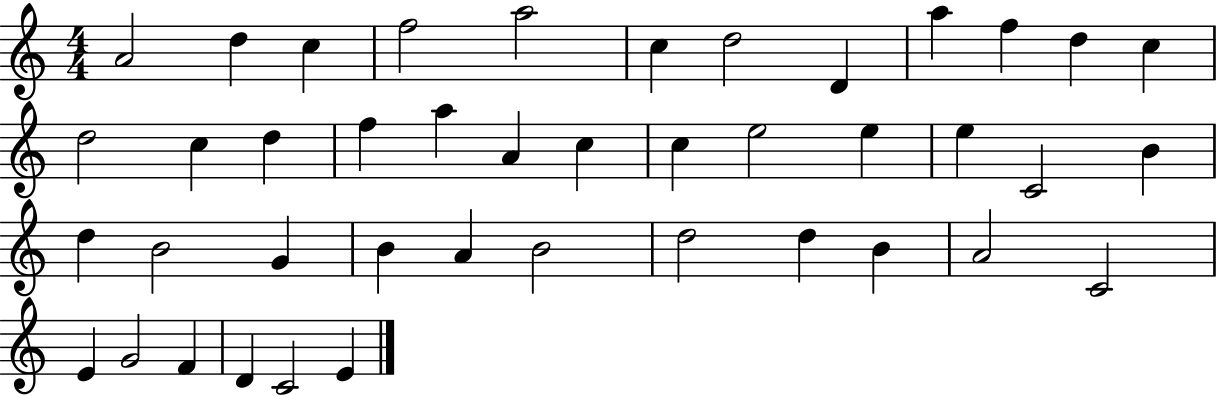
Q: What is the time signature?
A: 4/4